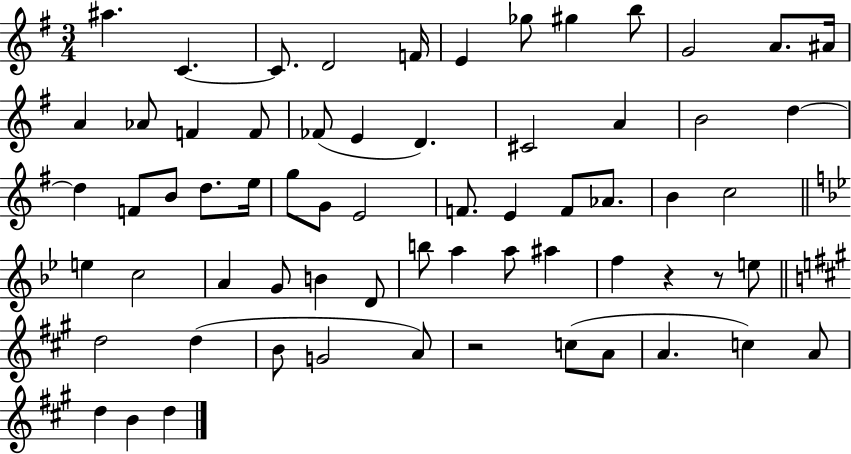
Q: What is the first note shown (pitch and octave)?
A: A#5